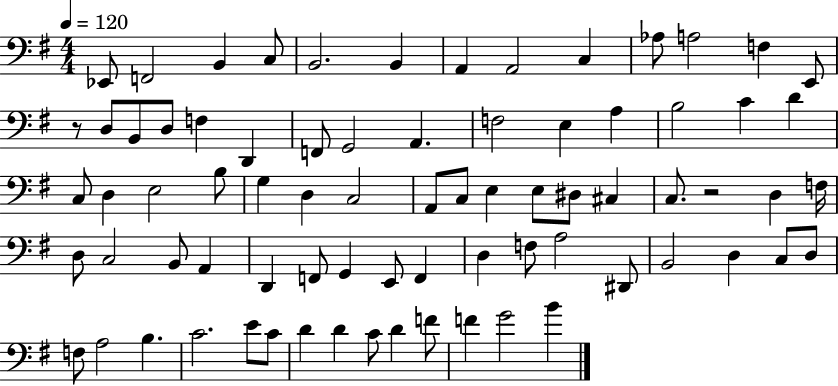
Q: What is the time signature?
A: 4/4